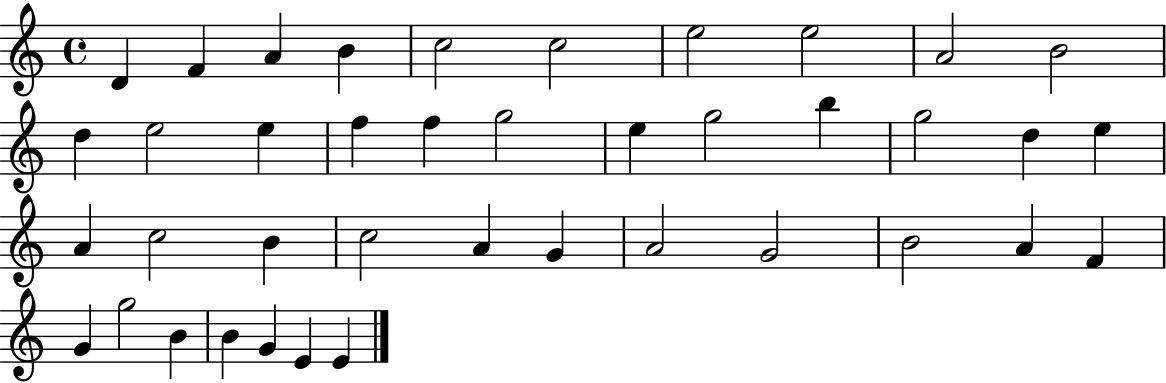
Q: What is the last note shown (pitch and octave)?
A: E4